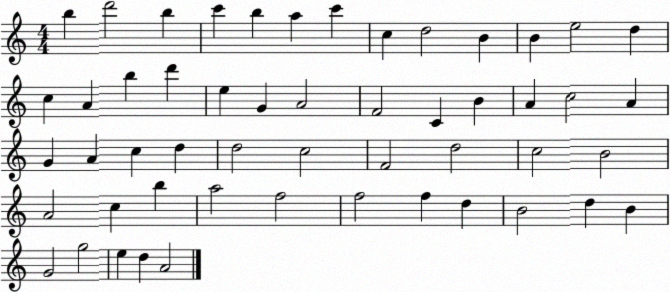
X:1
T:
M:4/4
L:1/8
K:C
b2 d'4 b2 | c'2 b2 a2 c'2 | c2 d4 B2 | B2 e4 d2 |
c2 A2 b2 d'2 | e2 G2 A4 | F4 C2 B2 | A2 c4 A2 |
G2 A2 c2 d2 | d4 c4 | F4 d4 | c4 B4 |
A4 c2 b2 | a4 f4 | f4 f2 d2 | B4 d2 B2 |
G4 g4 | e2 d2 A4 |]